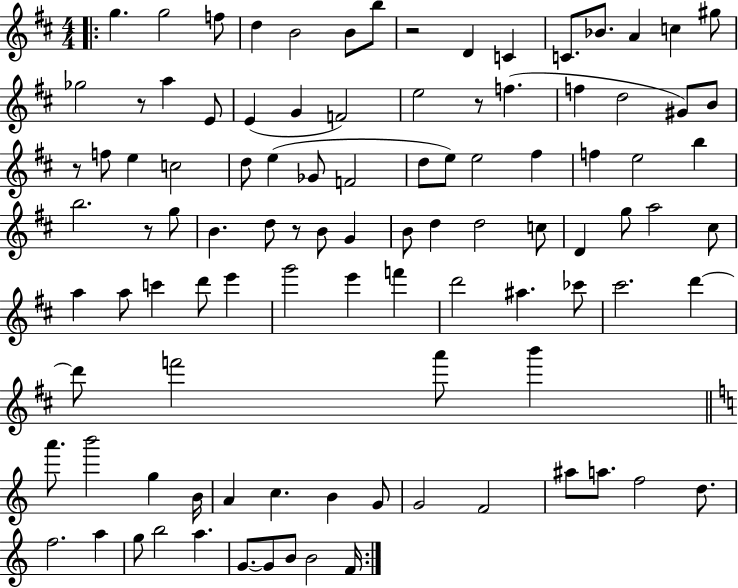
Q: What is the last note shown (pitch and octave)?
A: F4